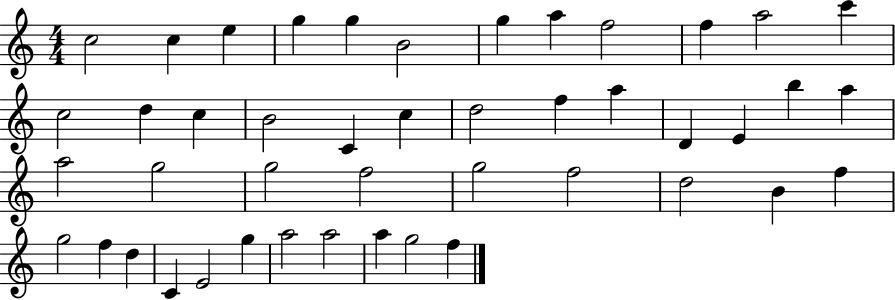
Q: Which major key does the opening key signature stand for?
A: C major